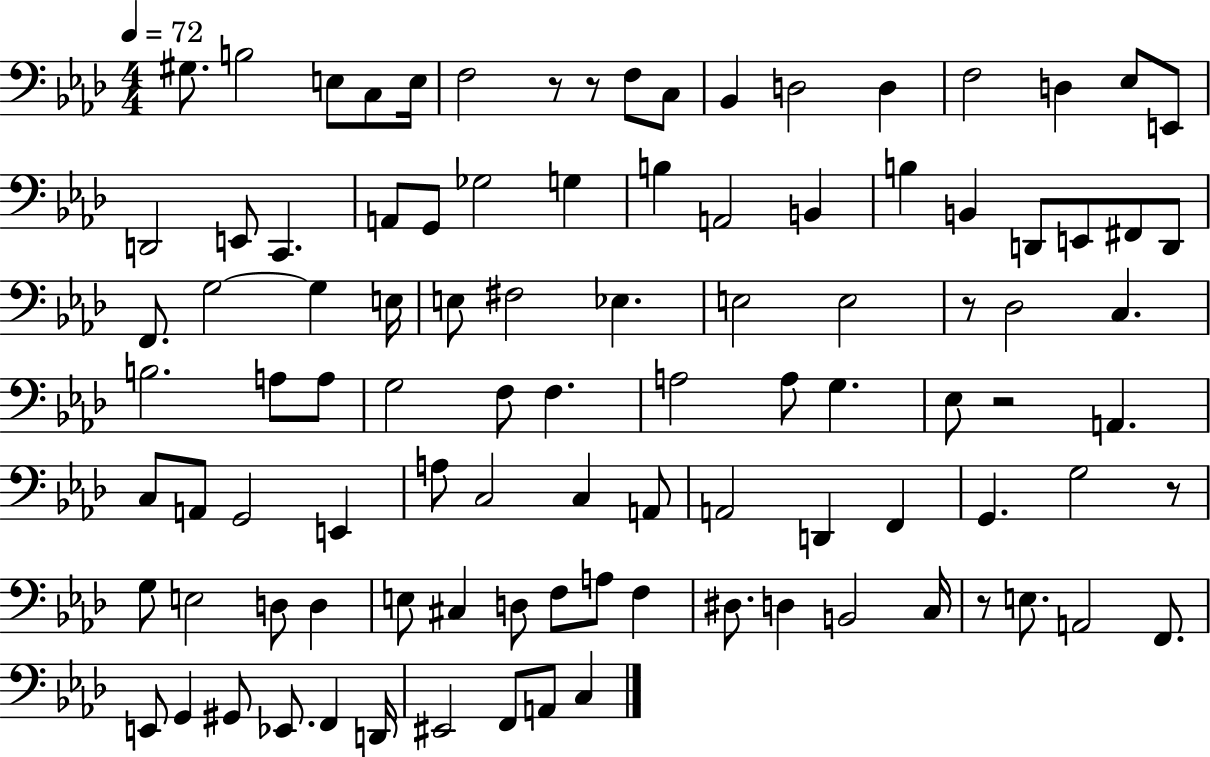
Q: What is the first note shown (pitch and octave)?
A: G#3